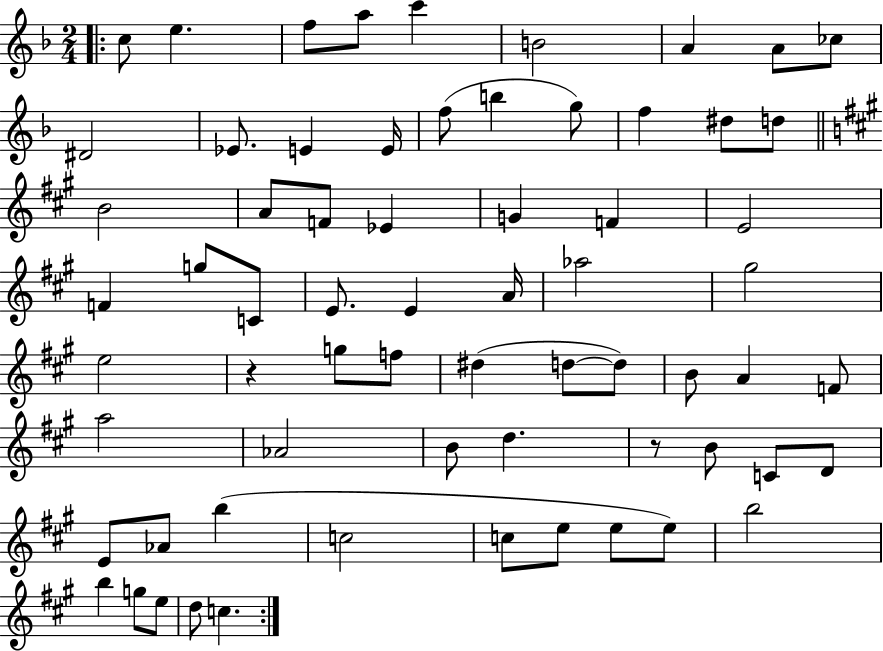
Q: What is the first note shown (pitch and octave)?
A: C5